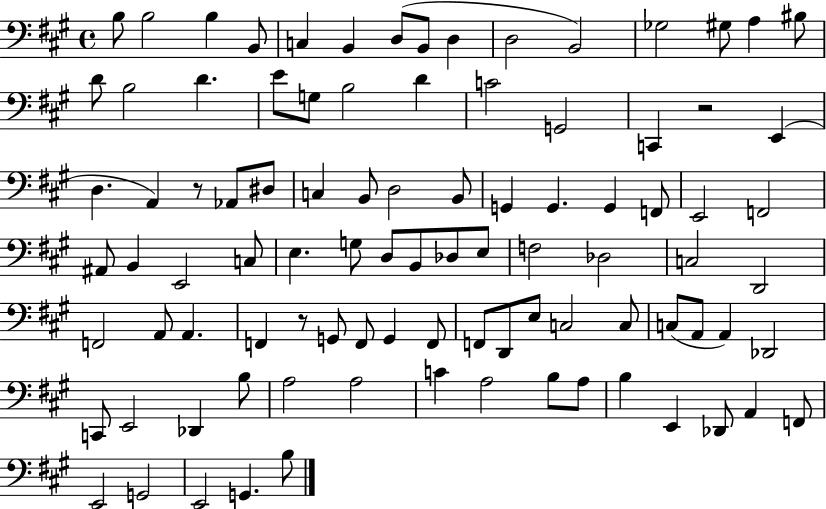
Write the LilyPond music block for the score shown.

{
  \clef bass
  \time 4/4
  \defaultTimeSignature
  \key a \major
  b8 b2 b4 b,8 | c4 b,4 d8( b,8 d4 | d2 b,2) | ges2 gis8 a4 bis8 | \break d'8 b2 d'4. | e'8 g8 b2 d'4 | c'2 g,2 | c,4 r2 e,4( | \break d4. a,4) r8 aes,8 dis8 | c4 b,8 d2 b,8 | g,4 g,4. g,4 f,8 | e,2 f,2 | \break ais,8 b,4 e,2 c8 | e4. g8 d8 b,8 des8 e8 | f2 des2 | c2 d,2 | \break f,2 a,8 a,4. | f,4 r8 g,8 f,8 g,4 f,8 | f,8 d,8 e8 c2 c8 | c8( a,8 a,4) des,2 | \break c,8 e,2 des,4 b8 | a2 a2 | c'4 a2 b8 a8 | b4 e,4 des,8 a,4 f,8 | \break e,2 g,2 | e,2 g,4. b8 | \bar "|."
}